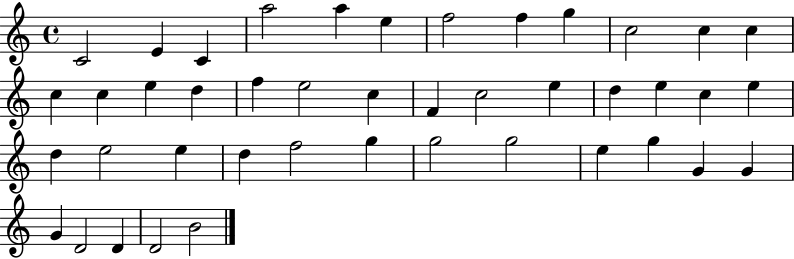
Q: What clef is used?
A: treble